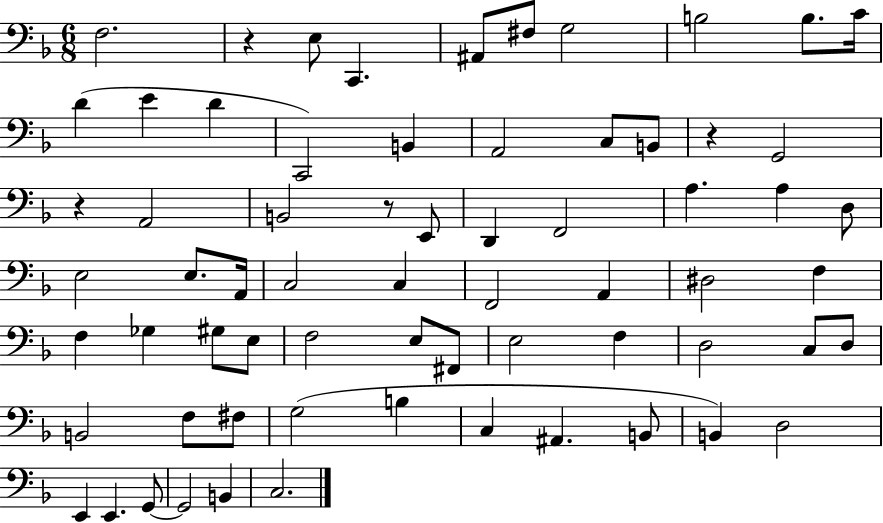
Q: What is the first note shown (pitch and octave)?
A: F3